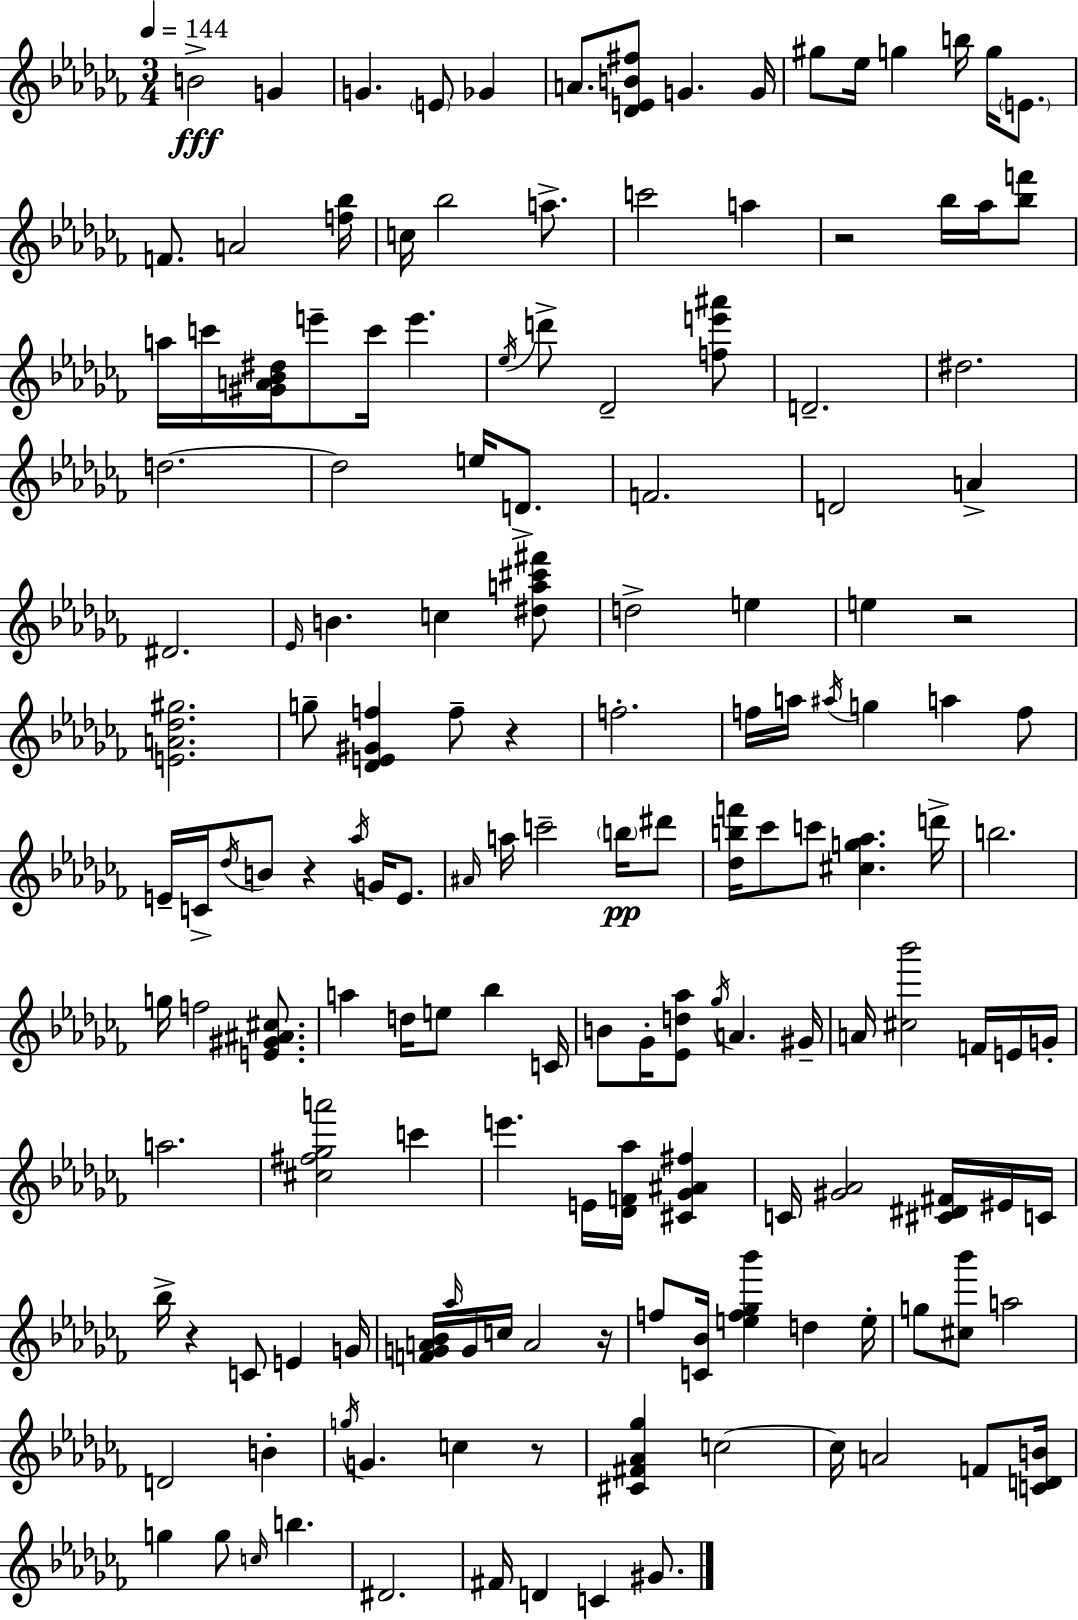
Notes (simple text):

B4/h G4/q G4/q. E4/e Gb4/q A4/e. [Db4,E4,B4,F#5]/e G4/q. G4/s G#5/e Eb5/s G5/q B5/s G5/s E4/e. F4/e. A4/h [F5,Bb5]/s C5/s Bb5/h A5/e. C6/h A5/q R/h Bb5/s Ab5/s [Bb5,F6]/e A5/s C6/s [G#4,A4,Bb4,D#5]/s E6/e C6/s E6/q. {Eb5/s} D6/e Db4/h [F5,E6,A#6]/e D4/h. D#5/h. D5/h. D5/h E5/s D4/e. F4/h. D4/h A4/q D#4/h. {Eb4/s} B4/q. C5/q [D#5,A5,C#6,F#6]/e D5/h E5/q E5/q R/h [E4,A4,Db5,G#5]/h. G5/e [Db4,E4,G#4,F5]/q F5/e R/q F5/h. F5/s A5/s {A#5/s} G5/q A5/q F5/e E4/s C4/s {Db5/s} B4/e R/q {Ab5/s} G4/s E4/e. {A#4/s} A5/s C6/h B5/s D#6/e [Db5,B5,F6]/s Cb6/e C6/e [C#5,G5,Ab5]/q. D6/s B5/h. G5/s F5/h [E4,G#4,A#4,C#5]/e. A5/q D5/s E5/e Bb5/q C4/s B4/e Gb4/s [Eb4,D5,Ab5]/e {Gb5/s} A4/q. G#4/s A4/s [C#5,Bb6]/h F4/s E4/s G4/s A5/h. [C#5,F#5,Gb5,A6]/h C6/q E6/q. E4/s [Db4,F4,Ab5]/s [C#4,Gb4,A#4,F#5]/q C4/s [G#4,Ab4]/h [C#4,D#4,F#4]/s E#4/s C4/s Bb5/s R/q C4/e E4/q G4/s [F4,G4,A4,Bb4]/s {Ab5/s} G4/s C5/s A4/h R/s F5/e [C4,Bb4]/s [E5,F5,Gb5,Bb6]/q D5/q E5/s G5/e [C#5,Bb6]/e A5/h D4/h B4/q {G5/s} G4/q. C5/q R/e [C#4,F#4,Ab4,Gb5]/q C5/h C5/s A4/h F4/e [C4,D4,B4]/s G5/q G5/e {C5/s} B5/q. D#4/h. F#4/s D4/q C4/q G#4/e.